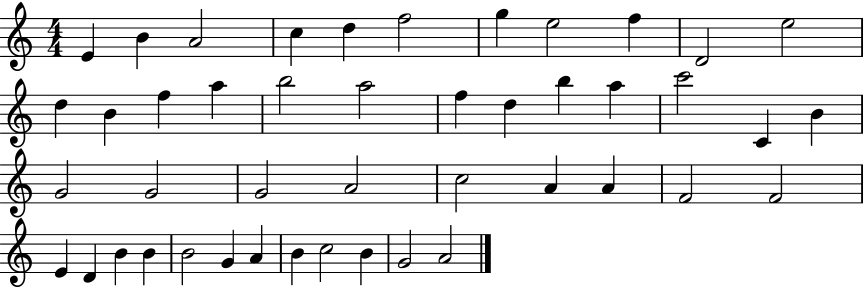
X:1
T:
M:4/4
L:1/8
K:C
E2 B2 A4 | c2 d2 f4 | g2 e4 f2 | D4 e4 |
d2 B2 f2 a2 | b4 a4 | f2 d2 b2 a2 | c'4 C2 B2 |
G4 G4 | G4 A4 | c4 A2 A2 | F4 F4 |
E2 D2 B2 B2 | B4 G2 A2 | B2 c4 B2 | G4 A4 |]